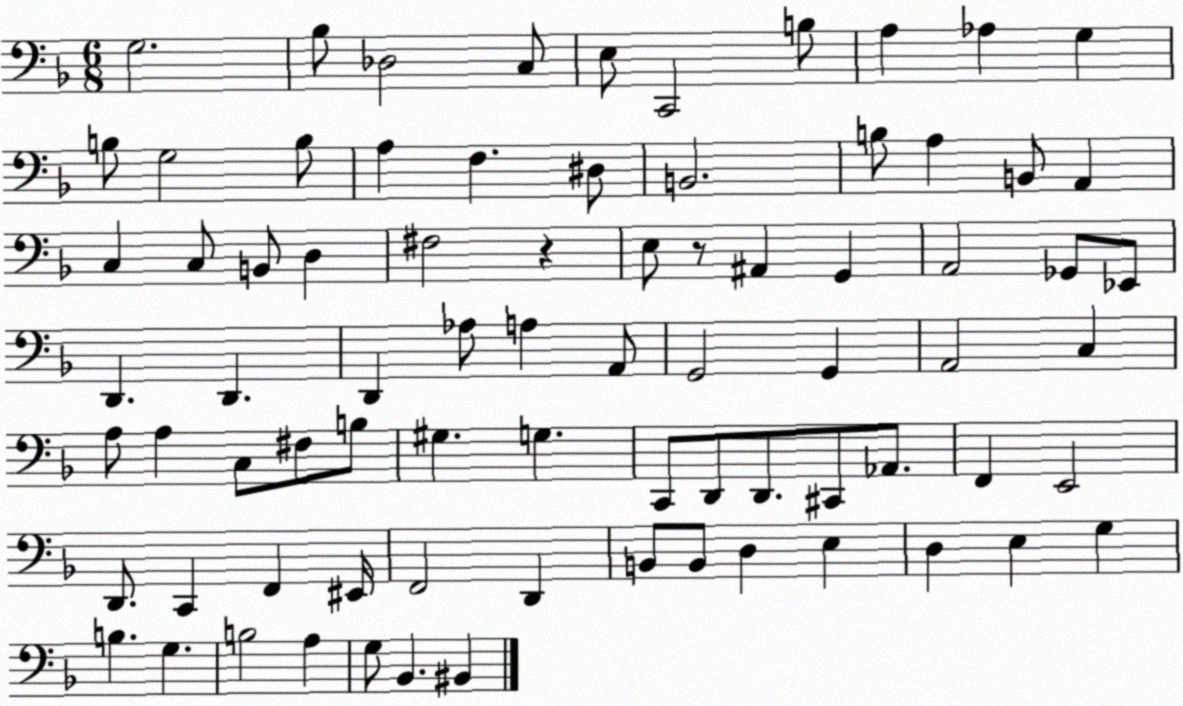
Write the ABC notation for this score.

X:1
T:
M:6/8
L:1/8
K:F clef=bass
G,6 | B, _D,4 C, | E, C,,4 =B, | A,2 _A,2 G,2 |
=B, G,4 =B, | A,2 F,3 ^D, | =B,,6 | =B, A,2 =B,, A,,2 |
C,2 C, =B,, D,2 | ^F,4 z2 | E, z ^A,,2 G,,2 | A,,4 _G,, _E,, |
D,,3 D,,3 | D,,2 _A, =A,2 =A,, | G,,4 G,,2 | A,,4 C,2 |
A, A,2 C, ^F, =B, | ^G,3 =G,3 | C,, D,, D,,3/2 ^C,, _A,,3/2 | F,,2 E,,4 |
D,,3/2 C,,2 F,,2 ^E,,/2 | F,,4 D,,2 | =B,, =B,, D,2 E,2 | D,2 E,2 G,2 |
=B,3 G,3 | =B,4 A,2 | G, B,,3 ^B,,2 |]